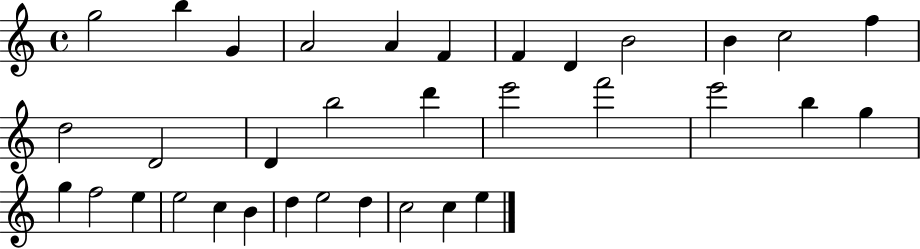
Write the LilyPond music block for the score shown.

{
  \clef treble
  \time 4/4
  \defaultTimeSignature
  \key c \major
  g''2 b''4 g'4 | a'2 a'4 f'4 | f'4 d'4 b'2 | b'4 c''2 f''4 | \break d''2 d'2 | d'4 b''2 d'''4 | e'''2 f'''2 | e'''2 b''4 g''4 | \break g''4 f''2 e''4 | e''2 c''4 b'4 | d''4 e''2 d''4 | c''2 c''4 e''4 | \break \bar "|."
}